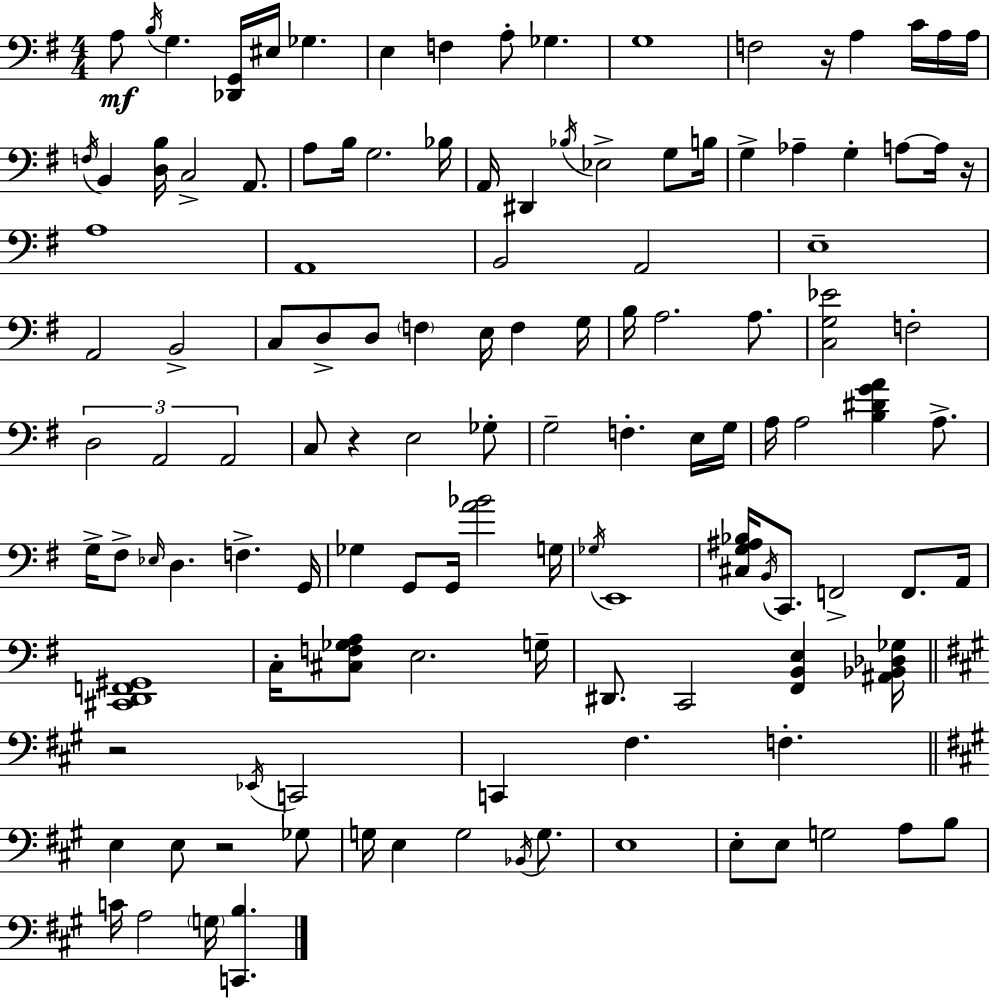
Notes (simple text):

A3/e {B3/s} G3/q. [Db2,G2]/s E#3/s Gb3/q. E3/q F3/q A3/e Gb3/q. G3/w F3/h R/s A3/q C4/s A3/s A3/s {F3/s} B2/q [D3,B3]/s C3/h A2/e. A3/e B3/s G3/h. Bb3/s A2/s D#2/q {Bb3/s} Eb3/h G3/e B3/s G3/q Ab3/q G3/q A3/e A3/s R/s A3/w A2/w B2/h A2/h E3/w A2/h B2/h C3/e D3/e D3/e F3/q E3/s F3/q G3/s B3/s A3/h. A3/e. [C3,G3,Eb4]/h F3/h 3(D3/h A2/h A2/h) C3/e R/q E3/h Gb3/e G3/h F3/q. E3/s G3/s A3/s A3/h [B3,D#4,G4,A4]/q A3/e. G3/s F#3/e {Eb3/s} D3/q. F3/q. G2/s Gb3/q G2/e G2/s [A4,Bb4]/h G3/s {Gb3/s} E2/w [C#3,G3,A#3,Bb3]/s {B2/s} C2/e. F2/h F2/e. A2/s [C#2,D2,F2,G#2]/w C3/s [C#3,F3,Gb3,A3]/e E3/h. G3/s D#2/e. C2/h [F#2,B2,E3]/q [A#2,Bb2,Db3,Gb3]/s R/h {Eb2/s} C2/h C2/q F#3/q. F3/q. E3/q E3/e R/h Gb3/e G3/s E3/q G3/h {Bb2/s} G3/e. E3/w E3/e E3/e G3/h A3/e B3/e C4/s A3/h G3/s [C2,B3]/q.